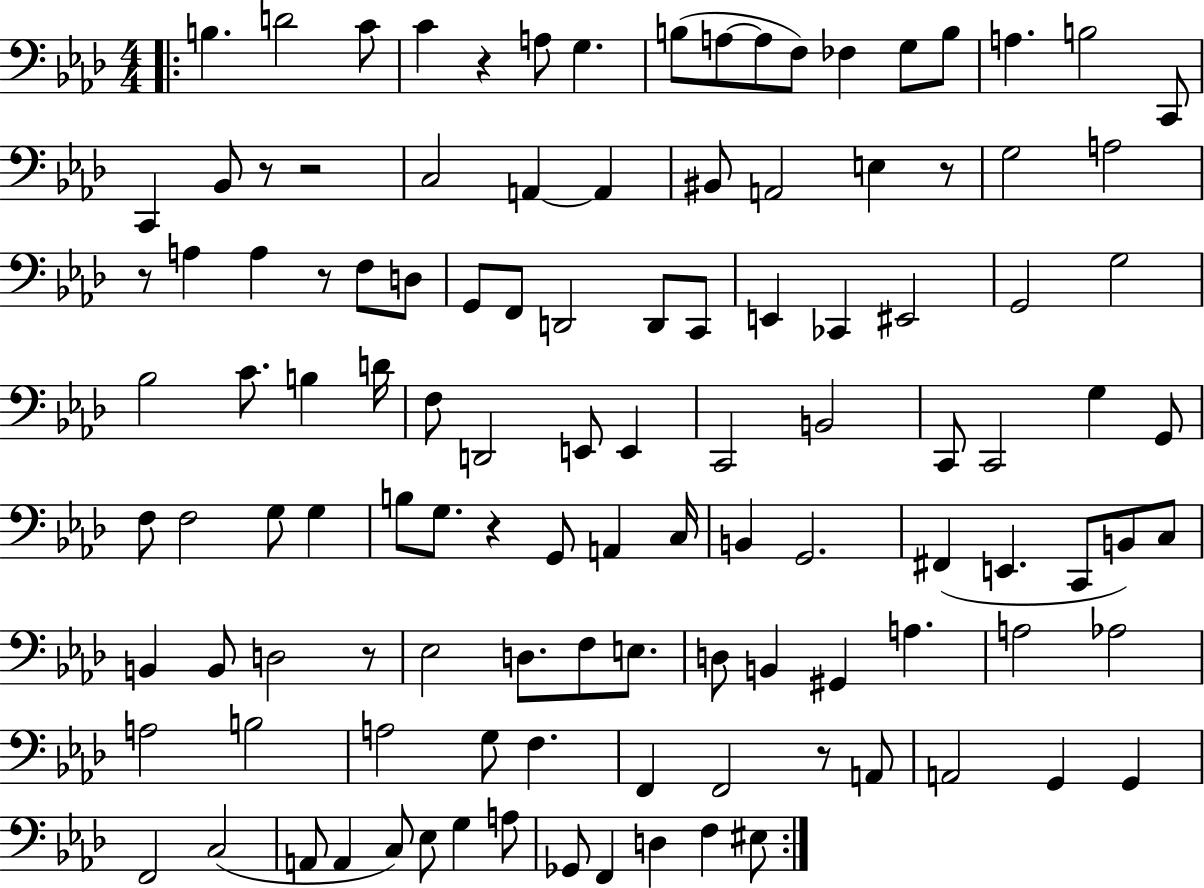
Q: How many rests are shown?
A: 9